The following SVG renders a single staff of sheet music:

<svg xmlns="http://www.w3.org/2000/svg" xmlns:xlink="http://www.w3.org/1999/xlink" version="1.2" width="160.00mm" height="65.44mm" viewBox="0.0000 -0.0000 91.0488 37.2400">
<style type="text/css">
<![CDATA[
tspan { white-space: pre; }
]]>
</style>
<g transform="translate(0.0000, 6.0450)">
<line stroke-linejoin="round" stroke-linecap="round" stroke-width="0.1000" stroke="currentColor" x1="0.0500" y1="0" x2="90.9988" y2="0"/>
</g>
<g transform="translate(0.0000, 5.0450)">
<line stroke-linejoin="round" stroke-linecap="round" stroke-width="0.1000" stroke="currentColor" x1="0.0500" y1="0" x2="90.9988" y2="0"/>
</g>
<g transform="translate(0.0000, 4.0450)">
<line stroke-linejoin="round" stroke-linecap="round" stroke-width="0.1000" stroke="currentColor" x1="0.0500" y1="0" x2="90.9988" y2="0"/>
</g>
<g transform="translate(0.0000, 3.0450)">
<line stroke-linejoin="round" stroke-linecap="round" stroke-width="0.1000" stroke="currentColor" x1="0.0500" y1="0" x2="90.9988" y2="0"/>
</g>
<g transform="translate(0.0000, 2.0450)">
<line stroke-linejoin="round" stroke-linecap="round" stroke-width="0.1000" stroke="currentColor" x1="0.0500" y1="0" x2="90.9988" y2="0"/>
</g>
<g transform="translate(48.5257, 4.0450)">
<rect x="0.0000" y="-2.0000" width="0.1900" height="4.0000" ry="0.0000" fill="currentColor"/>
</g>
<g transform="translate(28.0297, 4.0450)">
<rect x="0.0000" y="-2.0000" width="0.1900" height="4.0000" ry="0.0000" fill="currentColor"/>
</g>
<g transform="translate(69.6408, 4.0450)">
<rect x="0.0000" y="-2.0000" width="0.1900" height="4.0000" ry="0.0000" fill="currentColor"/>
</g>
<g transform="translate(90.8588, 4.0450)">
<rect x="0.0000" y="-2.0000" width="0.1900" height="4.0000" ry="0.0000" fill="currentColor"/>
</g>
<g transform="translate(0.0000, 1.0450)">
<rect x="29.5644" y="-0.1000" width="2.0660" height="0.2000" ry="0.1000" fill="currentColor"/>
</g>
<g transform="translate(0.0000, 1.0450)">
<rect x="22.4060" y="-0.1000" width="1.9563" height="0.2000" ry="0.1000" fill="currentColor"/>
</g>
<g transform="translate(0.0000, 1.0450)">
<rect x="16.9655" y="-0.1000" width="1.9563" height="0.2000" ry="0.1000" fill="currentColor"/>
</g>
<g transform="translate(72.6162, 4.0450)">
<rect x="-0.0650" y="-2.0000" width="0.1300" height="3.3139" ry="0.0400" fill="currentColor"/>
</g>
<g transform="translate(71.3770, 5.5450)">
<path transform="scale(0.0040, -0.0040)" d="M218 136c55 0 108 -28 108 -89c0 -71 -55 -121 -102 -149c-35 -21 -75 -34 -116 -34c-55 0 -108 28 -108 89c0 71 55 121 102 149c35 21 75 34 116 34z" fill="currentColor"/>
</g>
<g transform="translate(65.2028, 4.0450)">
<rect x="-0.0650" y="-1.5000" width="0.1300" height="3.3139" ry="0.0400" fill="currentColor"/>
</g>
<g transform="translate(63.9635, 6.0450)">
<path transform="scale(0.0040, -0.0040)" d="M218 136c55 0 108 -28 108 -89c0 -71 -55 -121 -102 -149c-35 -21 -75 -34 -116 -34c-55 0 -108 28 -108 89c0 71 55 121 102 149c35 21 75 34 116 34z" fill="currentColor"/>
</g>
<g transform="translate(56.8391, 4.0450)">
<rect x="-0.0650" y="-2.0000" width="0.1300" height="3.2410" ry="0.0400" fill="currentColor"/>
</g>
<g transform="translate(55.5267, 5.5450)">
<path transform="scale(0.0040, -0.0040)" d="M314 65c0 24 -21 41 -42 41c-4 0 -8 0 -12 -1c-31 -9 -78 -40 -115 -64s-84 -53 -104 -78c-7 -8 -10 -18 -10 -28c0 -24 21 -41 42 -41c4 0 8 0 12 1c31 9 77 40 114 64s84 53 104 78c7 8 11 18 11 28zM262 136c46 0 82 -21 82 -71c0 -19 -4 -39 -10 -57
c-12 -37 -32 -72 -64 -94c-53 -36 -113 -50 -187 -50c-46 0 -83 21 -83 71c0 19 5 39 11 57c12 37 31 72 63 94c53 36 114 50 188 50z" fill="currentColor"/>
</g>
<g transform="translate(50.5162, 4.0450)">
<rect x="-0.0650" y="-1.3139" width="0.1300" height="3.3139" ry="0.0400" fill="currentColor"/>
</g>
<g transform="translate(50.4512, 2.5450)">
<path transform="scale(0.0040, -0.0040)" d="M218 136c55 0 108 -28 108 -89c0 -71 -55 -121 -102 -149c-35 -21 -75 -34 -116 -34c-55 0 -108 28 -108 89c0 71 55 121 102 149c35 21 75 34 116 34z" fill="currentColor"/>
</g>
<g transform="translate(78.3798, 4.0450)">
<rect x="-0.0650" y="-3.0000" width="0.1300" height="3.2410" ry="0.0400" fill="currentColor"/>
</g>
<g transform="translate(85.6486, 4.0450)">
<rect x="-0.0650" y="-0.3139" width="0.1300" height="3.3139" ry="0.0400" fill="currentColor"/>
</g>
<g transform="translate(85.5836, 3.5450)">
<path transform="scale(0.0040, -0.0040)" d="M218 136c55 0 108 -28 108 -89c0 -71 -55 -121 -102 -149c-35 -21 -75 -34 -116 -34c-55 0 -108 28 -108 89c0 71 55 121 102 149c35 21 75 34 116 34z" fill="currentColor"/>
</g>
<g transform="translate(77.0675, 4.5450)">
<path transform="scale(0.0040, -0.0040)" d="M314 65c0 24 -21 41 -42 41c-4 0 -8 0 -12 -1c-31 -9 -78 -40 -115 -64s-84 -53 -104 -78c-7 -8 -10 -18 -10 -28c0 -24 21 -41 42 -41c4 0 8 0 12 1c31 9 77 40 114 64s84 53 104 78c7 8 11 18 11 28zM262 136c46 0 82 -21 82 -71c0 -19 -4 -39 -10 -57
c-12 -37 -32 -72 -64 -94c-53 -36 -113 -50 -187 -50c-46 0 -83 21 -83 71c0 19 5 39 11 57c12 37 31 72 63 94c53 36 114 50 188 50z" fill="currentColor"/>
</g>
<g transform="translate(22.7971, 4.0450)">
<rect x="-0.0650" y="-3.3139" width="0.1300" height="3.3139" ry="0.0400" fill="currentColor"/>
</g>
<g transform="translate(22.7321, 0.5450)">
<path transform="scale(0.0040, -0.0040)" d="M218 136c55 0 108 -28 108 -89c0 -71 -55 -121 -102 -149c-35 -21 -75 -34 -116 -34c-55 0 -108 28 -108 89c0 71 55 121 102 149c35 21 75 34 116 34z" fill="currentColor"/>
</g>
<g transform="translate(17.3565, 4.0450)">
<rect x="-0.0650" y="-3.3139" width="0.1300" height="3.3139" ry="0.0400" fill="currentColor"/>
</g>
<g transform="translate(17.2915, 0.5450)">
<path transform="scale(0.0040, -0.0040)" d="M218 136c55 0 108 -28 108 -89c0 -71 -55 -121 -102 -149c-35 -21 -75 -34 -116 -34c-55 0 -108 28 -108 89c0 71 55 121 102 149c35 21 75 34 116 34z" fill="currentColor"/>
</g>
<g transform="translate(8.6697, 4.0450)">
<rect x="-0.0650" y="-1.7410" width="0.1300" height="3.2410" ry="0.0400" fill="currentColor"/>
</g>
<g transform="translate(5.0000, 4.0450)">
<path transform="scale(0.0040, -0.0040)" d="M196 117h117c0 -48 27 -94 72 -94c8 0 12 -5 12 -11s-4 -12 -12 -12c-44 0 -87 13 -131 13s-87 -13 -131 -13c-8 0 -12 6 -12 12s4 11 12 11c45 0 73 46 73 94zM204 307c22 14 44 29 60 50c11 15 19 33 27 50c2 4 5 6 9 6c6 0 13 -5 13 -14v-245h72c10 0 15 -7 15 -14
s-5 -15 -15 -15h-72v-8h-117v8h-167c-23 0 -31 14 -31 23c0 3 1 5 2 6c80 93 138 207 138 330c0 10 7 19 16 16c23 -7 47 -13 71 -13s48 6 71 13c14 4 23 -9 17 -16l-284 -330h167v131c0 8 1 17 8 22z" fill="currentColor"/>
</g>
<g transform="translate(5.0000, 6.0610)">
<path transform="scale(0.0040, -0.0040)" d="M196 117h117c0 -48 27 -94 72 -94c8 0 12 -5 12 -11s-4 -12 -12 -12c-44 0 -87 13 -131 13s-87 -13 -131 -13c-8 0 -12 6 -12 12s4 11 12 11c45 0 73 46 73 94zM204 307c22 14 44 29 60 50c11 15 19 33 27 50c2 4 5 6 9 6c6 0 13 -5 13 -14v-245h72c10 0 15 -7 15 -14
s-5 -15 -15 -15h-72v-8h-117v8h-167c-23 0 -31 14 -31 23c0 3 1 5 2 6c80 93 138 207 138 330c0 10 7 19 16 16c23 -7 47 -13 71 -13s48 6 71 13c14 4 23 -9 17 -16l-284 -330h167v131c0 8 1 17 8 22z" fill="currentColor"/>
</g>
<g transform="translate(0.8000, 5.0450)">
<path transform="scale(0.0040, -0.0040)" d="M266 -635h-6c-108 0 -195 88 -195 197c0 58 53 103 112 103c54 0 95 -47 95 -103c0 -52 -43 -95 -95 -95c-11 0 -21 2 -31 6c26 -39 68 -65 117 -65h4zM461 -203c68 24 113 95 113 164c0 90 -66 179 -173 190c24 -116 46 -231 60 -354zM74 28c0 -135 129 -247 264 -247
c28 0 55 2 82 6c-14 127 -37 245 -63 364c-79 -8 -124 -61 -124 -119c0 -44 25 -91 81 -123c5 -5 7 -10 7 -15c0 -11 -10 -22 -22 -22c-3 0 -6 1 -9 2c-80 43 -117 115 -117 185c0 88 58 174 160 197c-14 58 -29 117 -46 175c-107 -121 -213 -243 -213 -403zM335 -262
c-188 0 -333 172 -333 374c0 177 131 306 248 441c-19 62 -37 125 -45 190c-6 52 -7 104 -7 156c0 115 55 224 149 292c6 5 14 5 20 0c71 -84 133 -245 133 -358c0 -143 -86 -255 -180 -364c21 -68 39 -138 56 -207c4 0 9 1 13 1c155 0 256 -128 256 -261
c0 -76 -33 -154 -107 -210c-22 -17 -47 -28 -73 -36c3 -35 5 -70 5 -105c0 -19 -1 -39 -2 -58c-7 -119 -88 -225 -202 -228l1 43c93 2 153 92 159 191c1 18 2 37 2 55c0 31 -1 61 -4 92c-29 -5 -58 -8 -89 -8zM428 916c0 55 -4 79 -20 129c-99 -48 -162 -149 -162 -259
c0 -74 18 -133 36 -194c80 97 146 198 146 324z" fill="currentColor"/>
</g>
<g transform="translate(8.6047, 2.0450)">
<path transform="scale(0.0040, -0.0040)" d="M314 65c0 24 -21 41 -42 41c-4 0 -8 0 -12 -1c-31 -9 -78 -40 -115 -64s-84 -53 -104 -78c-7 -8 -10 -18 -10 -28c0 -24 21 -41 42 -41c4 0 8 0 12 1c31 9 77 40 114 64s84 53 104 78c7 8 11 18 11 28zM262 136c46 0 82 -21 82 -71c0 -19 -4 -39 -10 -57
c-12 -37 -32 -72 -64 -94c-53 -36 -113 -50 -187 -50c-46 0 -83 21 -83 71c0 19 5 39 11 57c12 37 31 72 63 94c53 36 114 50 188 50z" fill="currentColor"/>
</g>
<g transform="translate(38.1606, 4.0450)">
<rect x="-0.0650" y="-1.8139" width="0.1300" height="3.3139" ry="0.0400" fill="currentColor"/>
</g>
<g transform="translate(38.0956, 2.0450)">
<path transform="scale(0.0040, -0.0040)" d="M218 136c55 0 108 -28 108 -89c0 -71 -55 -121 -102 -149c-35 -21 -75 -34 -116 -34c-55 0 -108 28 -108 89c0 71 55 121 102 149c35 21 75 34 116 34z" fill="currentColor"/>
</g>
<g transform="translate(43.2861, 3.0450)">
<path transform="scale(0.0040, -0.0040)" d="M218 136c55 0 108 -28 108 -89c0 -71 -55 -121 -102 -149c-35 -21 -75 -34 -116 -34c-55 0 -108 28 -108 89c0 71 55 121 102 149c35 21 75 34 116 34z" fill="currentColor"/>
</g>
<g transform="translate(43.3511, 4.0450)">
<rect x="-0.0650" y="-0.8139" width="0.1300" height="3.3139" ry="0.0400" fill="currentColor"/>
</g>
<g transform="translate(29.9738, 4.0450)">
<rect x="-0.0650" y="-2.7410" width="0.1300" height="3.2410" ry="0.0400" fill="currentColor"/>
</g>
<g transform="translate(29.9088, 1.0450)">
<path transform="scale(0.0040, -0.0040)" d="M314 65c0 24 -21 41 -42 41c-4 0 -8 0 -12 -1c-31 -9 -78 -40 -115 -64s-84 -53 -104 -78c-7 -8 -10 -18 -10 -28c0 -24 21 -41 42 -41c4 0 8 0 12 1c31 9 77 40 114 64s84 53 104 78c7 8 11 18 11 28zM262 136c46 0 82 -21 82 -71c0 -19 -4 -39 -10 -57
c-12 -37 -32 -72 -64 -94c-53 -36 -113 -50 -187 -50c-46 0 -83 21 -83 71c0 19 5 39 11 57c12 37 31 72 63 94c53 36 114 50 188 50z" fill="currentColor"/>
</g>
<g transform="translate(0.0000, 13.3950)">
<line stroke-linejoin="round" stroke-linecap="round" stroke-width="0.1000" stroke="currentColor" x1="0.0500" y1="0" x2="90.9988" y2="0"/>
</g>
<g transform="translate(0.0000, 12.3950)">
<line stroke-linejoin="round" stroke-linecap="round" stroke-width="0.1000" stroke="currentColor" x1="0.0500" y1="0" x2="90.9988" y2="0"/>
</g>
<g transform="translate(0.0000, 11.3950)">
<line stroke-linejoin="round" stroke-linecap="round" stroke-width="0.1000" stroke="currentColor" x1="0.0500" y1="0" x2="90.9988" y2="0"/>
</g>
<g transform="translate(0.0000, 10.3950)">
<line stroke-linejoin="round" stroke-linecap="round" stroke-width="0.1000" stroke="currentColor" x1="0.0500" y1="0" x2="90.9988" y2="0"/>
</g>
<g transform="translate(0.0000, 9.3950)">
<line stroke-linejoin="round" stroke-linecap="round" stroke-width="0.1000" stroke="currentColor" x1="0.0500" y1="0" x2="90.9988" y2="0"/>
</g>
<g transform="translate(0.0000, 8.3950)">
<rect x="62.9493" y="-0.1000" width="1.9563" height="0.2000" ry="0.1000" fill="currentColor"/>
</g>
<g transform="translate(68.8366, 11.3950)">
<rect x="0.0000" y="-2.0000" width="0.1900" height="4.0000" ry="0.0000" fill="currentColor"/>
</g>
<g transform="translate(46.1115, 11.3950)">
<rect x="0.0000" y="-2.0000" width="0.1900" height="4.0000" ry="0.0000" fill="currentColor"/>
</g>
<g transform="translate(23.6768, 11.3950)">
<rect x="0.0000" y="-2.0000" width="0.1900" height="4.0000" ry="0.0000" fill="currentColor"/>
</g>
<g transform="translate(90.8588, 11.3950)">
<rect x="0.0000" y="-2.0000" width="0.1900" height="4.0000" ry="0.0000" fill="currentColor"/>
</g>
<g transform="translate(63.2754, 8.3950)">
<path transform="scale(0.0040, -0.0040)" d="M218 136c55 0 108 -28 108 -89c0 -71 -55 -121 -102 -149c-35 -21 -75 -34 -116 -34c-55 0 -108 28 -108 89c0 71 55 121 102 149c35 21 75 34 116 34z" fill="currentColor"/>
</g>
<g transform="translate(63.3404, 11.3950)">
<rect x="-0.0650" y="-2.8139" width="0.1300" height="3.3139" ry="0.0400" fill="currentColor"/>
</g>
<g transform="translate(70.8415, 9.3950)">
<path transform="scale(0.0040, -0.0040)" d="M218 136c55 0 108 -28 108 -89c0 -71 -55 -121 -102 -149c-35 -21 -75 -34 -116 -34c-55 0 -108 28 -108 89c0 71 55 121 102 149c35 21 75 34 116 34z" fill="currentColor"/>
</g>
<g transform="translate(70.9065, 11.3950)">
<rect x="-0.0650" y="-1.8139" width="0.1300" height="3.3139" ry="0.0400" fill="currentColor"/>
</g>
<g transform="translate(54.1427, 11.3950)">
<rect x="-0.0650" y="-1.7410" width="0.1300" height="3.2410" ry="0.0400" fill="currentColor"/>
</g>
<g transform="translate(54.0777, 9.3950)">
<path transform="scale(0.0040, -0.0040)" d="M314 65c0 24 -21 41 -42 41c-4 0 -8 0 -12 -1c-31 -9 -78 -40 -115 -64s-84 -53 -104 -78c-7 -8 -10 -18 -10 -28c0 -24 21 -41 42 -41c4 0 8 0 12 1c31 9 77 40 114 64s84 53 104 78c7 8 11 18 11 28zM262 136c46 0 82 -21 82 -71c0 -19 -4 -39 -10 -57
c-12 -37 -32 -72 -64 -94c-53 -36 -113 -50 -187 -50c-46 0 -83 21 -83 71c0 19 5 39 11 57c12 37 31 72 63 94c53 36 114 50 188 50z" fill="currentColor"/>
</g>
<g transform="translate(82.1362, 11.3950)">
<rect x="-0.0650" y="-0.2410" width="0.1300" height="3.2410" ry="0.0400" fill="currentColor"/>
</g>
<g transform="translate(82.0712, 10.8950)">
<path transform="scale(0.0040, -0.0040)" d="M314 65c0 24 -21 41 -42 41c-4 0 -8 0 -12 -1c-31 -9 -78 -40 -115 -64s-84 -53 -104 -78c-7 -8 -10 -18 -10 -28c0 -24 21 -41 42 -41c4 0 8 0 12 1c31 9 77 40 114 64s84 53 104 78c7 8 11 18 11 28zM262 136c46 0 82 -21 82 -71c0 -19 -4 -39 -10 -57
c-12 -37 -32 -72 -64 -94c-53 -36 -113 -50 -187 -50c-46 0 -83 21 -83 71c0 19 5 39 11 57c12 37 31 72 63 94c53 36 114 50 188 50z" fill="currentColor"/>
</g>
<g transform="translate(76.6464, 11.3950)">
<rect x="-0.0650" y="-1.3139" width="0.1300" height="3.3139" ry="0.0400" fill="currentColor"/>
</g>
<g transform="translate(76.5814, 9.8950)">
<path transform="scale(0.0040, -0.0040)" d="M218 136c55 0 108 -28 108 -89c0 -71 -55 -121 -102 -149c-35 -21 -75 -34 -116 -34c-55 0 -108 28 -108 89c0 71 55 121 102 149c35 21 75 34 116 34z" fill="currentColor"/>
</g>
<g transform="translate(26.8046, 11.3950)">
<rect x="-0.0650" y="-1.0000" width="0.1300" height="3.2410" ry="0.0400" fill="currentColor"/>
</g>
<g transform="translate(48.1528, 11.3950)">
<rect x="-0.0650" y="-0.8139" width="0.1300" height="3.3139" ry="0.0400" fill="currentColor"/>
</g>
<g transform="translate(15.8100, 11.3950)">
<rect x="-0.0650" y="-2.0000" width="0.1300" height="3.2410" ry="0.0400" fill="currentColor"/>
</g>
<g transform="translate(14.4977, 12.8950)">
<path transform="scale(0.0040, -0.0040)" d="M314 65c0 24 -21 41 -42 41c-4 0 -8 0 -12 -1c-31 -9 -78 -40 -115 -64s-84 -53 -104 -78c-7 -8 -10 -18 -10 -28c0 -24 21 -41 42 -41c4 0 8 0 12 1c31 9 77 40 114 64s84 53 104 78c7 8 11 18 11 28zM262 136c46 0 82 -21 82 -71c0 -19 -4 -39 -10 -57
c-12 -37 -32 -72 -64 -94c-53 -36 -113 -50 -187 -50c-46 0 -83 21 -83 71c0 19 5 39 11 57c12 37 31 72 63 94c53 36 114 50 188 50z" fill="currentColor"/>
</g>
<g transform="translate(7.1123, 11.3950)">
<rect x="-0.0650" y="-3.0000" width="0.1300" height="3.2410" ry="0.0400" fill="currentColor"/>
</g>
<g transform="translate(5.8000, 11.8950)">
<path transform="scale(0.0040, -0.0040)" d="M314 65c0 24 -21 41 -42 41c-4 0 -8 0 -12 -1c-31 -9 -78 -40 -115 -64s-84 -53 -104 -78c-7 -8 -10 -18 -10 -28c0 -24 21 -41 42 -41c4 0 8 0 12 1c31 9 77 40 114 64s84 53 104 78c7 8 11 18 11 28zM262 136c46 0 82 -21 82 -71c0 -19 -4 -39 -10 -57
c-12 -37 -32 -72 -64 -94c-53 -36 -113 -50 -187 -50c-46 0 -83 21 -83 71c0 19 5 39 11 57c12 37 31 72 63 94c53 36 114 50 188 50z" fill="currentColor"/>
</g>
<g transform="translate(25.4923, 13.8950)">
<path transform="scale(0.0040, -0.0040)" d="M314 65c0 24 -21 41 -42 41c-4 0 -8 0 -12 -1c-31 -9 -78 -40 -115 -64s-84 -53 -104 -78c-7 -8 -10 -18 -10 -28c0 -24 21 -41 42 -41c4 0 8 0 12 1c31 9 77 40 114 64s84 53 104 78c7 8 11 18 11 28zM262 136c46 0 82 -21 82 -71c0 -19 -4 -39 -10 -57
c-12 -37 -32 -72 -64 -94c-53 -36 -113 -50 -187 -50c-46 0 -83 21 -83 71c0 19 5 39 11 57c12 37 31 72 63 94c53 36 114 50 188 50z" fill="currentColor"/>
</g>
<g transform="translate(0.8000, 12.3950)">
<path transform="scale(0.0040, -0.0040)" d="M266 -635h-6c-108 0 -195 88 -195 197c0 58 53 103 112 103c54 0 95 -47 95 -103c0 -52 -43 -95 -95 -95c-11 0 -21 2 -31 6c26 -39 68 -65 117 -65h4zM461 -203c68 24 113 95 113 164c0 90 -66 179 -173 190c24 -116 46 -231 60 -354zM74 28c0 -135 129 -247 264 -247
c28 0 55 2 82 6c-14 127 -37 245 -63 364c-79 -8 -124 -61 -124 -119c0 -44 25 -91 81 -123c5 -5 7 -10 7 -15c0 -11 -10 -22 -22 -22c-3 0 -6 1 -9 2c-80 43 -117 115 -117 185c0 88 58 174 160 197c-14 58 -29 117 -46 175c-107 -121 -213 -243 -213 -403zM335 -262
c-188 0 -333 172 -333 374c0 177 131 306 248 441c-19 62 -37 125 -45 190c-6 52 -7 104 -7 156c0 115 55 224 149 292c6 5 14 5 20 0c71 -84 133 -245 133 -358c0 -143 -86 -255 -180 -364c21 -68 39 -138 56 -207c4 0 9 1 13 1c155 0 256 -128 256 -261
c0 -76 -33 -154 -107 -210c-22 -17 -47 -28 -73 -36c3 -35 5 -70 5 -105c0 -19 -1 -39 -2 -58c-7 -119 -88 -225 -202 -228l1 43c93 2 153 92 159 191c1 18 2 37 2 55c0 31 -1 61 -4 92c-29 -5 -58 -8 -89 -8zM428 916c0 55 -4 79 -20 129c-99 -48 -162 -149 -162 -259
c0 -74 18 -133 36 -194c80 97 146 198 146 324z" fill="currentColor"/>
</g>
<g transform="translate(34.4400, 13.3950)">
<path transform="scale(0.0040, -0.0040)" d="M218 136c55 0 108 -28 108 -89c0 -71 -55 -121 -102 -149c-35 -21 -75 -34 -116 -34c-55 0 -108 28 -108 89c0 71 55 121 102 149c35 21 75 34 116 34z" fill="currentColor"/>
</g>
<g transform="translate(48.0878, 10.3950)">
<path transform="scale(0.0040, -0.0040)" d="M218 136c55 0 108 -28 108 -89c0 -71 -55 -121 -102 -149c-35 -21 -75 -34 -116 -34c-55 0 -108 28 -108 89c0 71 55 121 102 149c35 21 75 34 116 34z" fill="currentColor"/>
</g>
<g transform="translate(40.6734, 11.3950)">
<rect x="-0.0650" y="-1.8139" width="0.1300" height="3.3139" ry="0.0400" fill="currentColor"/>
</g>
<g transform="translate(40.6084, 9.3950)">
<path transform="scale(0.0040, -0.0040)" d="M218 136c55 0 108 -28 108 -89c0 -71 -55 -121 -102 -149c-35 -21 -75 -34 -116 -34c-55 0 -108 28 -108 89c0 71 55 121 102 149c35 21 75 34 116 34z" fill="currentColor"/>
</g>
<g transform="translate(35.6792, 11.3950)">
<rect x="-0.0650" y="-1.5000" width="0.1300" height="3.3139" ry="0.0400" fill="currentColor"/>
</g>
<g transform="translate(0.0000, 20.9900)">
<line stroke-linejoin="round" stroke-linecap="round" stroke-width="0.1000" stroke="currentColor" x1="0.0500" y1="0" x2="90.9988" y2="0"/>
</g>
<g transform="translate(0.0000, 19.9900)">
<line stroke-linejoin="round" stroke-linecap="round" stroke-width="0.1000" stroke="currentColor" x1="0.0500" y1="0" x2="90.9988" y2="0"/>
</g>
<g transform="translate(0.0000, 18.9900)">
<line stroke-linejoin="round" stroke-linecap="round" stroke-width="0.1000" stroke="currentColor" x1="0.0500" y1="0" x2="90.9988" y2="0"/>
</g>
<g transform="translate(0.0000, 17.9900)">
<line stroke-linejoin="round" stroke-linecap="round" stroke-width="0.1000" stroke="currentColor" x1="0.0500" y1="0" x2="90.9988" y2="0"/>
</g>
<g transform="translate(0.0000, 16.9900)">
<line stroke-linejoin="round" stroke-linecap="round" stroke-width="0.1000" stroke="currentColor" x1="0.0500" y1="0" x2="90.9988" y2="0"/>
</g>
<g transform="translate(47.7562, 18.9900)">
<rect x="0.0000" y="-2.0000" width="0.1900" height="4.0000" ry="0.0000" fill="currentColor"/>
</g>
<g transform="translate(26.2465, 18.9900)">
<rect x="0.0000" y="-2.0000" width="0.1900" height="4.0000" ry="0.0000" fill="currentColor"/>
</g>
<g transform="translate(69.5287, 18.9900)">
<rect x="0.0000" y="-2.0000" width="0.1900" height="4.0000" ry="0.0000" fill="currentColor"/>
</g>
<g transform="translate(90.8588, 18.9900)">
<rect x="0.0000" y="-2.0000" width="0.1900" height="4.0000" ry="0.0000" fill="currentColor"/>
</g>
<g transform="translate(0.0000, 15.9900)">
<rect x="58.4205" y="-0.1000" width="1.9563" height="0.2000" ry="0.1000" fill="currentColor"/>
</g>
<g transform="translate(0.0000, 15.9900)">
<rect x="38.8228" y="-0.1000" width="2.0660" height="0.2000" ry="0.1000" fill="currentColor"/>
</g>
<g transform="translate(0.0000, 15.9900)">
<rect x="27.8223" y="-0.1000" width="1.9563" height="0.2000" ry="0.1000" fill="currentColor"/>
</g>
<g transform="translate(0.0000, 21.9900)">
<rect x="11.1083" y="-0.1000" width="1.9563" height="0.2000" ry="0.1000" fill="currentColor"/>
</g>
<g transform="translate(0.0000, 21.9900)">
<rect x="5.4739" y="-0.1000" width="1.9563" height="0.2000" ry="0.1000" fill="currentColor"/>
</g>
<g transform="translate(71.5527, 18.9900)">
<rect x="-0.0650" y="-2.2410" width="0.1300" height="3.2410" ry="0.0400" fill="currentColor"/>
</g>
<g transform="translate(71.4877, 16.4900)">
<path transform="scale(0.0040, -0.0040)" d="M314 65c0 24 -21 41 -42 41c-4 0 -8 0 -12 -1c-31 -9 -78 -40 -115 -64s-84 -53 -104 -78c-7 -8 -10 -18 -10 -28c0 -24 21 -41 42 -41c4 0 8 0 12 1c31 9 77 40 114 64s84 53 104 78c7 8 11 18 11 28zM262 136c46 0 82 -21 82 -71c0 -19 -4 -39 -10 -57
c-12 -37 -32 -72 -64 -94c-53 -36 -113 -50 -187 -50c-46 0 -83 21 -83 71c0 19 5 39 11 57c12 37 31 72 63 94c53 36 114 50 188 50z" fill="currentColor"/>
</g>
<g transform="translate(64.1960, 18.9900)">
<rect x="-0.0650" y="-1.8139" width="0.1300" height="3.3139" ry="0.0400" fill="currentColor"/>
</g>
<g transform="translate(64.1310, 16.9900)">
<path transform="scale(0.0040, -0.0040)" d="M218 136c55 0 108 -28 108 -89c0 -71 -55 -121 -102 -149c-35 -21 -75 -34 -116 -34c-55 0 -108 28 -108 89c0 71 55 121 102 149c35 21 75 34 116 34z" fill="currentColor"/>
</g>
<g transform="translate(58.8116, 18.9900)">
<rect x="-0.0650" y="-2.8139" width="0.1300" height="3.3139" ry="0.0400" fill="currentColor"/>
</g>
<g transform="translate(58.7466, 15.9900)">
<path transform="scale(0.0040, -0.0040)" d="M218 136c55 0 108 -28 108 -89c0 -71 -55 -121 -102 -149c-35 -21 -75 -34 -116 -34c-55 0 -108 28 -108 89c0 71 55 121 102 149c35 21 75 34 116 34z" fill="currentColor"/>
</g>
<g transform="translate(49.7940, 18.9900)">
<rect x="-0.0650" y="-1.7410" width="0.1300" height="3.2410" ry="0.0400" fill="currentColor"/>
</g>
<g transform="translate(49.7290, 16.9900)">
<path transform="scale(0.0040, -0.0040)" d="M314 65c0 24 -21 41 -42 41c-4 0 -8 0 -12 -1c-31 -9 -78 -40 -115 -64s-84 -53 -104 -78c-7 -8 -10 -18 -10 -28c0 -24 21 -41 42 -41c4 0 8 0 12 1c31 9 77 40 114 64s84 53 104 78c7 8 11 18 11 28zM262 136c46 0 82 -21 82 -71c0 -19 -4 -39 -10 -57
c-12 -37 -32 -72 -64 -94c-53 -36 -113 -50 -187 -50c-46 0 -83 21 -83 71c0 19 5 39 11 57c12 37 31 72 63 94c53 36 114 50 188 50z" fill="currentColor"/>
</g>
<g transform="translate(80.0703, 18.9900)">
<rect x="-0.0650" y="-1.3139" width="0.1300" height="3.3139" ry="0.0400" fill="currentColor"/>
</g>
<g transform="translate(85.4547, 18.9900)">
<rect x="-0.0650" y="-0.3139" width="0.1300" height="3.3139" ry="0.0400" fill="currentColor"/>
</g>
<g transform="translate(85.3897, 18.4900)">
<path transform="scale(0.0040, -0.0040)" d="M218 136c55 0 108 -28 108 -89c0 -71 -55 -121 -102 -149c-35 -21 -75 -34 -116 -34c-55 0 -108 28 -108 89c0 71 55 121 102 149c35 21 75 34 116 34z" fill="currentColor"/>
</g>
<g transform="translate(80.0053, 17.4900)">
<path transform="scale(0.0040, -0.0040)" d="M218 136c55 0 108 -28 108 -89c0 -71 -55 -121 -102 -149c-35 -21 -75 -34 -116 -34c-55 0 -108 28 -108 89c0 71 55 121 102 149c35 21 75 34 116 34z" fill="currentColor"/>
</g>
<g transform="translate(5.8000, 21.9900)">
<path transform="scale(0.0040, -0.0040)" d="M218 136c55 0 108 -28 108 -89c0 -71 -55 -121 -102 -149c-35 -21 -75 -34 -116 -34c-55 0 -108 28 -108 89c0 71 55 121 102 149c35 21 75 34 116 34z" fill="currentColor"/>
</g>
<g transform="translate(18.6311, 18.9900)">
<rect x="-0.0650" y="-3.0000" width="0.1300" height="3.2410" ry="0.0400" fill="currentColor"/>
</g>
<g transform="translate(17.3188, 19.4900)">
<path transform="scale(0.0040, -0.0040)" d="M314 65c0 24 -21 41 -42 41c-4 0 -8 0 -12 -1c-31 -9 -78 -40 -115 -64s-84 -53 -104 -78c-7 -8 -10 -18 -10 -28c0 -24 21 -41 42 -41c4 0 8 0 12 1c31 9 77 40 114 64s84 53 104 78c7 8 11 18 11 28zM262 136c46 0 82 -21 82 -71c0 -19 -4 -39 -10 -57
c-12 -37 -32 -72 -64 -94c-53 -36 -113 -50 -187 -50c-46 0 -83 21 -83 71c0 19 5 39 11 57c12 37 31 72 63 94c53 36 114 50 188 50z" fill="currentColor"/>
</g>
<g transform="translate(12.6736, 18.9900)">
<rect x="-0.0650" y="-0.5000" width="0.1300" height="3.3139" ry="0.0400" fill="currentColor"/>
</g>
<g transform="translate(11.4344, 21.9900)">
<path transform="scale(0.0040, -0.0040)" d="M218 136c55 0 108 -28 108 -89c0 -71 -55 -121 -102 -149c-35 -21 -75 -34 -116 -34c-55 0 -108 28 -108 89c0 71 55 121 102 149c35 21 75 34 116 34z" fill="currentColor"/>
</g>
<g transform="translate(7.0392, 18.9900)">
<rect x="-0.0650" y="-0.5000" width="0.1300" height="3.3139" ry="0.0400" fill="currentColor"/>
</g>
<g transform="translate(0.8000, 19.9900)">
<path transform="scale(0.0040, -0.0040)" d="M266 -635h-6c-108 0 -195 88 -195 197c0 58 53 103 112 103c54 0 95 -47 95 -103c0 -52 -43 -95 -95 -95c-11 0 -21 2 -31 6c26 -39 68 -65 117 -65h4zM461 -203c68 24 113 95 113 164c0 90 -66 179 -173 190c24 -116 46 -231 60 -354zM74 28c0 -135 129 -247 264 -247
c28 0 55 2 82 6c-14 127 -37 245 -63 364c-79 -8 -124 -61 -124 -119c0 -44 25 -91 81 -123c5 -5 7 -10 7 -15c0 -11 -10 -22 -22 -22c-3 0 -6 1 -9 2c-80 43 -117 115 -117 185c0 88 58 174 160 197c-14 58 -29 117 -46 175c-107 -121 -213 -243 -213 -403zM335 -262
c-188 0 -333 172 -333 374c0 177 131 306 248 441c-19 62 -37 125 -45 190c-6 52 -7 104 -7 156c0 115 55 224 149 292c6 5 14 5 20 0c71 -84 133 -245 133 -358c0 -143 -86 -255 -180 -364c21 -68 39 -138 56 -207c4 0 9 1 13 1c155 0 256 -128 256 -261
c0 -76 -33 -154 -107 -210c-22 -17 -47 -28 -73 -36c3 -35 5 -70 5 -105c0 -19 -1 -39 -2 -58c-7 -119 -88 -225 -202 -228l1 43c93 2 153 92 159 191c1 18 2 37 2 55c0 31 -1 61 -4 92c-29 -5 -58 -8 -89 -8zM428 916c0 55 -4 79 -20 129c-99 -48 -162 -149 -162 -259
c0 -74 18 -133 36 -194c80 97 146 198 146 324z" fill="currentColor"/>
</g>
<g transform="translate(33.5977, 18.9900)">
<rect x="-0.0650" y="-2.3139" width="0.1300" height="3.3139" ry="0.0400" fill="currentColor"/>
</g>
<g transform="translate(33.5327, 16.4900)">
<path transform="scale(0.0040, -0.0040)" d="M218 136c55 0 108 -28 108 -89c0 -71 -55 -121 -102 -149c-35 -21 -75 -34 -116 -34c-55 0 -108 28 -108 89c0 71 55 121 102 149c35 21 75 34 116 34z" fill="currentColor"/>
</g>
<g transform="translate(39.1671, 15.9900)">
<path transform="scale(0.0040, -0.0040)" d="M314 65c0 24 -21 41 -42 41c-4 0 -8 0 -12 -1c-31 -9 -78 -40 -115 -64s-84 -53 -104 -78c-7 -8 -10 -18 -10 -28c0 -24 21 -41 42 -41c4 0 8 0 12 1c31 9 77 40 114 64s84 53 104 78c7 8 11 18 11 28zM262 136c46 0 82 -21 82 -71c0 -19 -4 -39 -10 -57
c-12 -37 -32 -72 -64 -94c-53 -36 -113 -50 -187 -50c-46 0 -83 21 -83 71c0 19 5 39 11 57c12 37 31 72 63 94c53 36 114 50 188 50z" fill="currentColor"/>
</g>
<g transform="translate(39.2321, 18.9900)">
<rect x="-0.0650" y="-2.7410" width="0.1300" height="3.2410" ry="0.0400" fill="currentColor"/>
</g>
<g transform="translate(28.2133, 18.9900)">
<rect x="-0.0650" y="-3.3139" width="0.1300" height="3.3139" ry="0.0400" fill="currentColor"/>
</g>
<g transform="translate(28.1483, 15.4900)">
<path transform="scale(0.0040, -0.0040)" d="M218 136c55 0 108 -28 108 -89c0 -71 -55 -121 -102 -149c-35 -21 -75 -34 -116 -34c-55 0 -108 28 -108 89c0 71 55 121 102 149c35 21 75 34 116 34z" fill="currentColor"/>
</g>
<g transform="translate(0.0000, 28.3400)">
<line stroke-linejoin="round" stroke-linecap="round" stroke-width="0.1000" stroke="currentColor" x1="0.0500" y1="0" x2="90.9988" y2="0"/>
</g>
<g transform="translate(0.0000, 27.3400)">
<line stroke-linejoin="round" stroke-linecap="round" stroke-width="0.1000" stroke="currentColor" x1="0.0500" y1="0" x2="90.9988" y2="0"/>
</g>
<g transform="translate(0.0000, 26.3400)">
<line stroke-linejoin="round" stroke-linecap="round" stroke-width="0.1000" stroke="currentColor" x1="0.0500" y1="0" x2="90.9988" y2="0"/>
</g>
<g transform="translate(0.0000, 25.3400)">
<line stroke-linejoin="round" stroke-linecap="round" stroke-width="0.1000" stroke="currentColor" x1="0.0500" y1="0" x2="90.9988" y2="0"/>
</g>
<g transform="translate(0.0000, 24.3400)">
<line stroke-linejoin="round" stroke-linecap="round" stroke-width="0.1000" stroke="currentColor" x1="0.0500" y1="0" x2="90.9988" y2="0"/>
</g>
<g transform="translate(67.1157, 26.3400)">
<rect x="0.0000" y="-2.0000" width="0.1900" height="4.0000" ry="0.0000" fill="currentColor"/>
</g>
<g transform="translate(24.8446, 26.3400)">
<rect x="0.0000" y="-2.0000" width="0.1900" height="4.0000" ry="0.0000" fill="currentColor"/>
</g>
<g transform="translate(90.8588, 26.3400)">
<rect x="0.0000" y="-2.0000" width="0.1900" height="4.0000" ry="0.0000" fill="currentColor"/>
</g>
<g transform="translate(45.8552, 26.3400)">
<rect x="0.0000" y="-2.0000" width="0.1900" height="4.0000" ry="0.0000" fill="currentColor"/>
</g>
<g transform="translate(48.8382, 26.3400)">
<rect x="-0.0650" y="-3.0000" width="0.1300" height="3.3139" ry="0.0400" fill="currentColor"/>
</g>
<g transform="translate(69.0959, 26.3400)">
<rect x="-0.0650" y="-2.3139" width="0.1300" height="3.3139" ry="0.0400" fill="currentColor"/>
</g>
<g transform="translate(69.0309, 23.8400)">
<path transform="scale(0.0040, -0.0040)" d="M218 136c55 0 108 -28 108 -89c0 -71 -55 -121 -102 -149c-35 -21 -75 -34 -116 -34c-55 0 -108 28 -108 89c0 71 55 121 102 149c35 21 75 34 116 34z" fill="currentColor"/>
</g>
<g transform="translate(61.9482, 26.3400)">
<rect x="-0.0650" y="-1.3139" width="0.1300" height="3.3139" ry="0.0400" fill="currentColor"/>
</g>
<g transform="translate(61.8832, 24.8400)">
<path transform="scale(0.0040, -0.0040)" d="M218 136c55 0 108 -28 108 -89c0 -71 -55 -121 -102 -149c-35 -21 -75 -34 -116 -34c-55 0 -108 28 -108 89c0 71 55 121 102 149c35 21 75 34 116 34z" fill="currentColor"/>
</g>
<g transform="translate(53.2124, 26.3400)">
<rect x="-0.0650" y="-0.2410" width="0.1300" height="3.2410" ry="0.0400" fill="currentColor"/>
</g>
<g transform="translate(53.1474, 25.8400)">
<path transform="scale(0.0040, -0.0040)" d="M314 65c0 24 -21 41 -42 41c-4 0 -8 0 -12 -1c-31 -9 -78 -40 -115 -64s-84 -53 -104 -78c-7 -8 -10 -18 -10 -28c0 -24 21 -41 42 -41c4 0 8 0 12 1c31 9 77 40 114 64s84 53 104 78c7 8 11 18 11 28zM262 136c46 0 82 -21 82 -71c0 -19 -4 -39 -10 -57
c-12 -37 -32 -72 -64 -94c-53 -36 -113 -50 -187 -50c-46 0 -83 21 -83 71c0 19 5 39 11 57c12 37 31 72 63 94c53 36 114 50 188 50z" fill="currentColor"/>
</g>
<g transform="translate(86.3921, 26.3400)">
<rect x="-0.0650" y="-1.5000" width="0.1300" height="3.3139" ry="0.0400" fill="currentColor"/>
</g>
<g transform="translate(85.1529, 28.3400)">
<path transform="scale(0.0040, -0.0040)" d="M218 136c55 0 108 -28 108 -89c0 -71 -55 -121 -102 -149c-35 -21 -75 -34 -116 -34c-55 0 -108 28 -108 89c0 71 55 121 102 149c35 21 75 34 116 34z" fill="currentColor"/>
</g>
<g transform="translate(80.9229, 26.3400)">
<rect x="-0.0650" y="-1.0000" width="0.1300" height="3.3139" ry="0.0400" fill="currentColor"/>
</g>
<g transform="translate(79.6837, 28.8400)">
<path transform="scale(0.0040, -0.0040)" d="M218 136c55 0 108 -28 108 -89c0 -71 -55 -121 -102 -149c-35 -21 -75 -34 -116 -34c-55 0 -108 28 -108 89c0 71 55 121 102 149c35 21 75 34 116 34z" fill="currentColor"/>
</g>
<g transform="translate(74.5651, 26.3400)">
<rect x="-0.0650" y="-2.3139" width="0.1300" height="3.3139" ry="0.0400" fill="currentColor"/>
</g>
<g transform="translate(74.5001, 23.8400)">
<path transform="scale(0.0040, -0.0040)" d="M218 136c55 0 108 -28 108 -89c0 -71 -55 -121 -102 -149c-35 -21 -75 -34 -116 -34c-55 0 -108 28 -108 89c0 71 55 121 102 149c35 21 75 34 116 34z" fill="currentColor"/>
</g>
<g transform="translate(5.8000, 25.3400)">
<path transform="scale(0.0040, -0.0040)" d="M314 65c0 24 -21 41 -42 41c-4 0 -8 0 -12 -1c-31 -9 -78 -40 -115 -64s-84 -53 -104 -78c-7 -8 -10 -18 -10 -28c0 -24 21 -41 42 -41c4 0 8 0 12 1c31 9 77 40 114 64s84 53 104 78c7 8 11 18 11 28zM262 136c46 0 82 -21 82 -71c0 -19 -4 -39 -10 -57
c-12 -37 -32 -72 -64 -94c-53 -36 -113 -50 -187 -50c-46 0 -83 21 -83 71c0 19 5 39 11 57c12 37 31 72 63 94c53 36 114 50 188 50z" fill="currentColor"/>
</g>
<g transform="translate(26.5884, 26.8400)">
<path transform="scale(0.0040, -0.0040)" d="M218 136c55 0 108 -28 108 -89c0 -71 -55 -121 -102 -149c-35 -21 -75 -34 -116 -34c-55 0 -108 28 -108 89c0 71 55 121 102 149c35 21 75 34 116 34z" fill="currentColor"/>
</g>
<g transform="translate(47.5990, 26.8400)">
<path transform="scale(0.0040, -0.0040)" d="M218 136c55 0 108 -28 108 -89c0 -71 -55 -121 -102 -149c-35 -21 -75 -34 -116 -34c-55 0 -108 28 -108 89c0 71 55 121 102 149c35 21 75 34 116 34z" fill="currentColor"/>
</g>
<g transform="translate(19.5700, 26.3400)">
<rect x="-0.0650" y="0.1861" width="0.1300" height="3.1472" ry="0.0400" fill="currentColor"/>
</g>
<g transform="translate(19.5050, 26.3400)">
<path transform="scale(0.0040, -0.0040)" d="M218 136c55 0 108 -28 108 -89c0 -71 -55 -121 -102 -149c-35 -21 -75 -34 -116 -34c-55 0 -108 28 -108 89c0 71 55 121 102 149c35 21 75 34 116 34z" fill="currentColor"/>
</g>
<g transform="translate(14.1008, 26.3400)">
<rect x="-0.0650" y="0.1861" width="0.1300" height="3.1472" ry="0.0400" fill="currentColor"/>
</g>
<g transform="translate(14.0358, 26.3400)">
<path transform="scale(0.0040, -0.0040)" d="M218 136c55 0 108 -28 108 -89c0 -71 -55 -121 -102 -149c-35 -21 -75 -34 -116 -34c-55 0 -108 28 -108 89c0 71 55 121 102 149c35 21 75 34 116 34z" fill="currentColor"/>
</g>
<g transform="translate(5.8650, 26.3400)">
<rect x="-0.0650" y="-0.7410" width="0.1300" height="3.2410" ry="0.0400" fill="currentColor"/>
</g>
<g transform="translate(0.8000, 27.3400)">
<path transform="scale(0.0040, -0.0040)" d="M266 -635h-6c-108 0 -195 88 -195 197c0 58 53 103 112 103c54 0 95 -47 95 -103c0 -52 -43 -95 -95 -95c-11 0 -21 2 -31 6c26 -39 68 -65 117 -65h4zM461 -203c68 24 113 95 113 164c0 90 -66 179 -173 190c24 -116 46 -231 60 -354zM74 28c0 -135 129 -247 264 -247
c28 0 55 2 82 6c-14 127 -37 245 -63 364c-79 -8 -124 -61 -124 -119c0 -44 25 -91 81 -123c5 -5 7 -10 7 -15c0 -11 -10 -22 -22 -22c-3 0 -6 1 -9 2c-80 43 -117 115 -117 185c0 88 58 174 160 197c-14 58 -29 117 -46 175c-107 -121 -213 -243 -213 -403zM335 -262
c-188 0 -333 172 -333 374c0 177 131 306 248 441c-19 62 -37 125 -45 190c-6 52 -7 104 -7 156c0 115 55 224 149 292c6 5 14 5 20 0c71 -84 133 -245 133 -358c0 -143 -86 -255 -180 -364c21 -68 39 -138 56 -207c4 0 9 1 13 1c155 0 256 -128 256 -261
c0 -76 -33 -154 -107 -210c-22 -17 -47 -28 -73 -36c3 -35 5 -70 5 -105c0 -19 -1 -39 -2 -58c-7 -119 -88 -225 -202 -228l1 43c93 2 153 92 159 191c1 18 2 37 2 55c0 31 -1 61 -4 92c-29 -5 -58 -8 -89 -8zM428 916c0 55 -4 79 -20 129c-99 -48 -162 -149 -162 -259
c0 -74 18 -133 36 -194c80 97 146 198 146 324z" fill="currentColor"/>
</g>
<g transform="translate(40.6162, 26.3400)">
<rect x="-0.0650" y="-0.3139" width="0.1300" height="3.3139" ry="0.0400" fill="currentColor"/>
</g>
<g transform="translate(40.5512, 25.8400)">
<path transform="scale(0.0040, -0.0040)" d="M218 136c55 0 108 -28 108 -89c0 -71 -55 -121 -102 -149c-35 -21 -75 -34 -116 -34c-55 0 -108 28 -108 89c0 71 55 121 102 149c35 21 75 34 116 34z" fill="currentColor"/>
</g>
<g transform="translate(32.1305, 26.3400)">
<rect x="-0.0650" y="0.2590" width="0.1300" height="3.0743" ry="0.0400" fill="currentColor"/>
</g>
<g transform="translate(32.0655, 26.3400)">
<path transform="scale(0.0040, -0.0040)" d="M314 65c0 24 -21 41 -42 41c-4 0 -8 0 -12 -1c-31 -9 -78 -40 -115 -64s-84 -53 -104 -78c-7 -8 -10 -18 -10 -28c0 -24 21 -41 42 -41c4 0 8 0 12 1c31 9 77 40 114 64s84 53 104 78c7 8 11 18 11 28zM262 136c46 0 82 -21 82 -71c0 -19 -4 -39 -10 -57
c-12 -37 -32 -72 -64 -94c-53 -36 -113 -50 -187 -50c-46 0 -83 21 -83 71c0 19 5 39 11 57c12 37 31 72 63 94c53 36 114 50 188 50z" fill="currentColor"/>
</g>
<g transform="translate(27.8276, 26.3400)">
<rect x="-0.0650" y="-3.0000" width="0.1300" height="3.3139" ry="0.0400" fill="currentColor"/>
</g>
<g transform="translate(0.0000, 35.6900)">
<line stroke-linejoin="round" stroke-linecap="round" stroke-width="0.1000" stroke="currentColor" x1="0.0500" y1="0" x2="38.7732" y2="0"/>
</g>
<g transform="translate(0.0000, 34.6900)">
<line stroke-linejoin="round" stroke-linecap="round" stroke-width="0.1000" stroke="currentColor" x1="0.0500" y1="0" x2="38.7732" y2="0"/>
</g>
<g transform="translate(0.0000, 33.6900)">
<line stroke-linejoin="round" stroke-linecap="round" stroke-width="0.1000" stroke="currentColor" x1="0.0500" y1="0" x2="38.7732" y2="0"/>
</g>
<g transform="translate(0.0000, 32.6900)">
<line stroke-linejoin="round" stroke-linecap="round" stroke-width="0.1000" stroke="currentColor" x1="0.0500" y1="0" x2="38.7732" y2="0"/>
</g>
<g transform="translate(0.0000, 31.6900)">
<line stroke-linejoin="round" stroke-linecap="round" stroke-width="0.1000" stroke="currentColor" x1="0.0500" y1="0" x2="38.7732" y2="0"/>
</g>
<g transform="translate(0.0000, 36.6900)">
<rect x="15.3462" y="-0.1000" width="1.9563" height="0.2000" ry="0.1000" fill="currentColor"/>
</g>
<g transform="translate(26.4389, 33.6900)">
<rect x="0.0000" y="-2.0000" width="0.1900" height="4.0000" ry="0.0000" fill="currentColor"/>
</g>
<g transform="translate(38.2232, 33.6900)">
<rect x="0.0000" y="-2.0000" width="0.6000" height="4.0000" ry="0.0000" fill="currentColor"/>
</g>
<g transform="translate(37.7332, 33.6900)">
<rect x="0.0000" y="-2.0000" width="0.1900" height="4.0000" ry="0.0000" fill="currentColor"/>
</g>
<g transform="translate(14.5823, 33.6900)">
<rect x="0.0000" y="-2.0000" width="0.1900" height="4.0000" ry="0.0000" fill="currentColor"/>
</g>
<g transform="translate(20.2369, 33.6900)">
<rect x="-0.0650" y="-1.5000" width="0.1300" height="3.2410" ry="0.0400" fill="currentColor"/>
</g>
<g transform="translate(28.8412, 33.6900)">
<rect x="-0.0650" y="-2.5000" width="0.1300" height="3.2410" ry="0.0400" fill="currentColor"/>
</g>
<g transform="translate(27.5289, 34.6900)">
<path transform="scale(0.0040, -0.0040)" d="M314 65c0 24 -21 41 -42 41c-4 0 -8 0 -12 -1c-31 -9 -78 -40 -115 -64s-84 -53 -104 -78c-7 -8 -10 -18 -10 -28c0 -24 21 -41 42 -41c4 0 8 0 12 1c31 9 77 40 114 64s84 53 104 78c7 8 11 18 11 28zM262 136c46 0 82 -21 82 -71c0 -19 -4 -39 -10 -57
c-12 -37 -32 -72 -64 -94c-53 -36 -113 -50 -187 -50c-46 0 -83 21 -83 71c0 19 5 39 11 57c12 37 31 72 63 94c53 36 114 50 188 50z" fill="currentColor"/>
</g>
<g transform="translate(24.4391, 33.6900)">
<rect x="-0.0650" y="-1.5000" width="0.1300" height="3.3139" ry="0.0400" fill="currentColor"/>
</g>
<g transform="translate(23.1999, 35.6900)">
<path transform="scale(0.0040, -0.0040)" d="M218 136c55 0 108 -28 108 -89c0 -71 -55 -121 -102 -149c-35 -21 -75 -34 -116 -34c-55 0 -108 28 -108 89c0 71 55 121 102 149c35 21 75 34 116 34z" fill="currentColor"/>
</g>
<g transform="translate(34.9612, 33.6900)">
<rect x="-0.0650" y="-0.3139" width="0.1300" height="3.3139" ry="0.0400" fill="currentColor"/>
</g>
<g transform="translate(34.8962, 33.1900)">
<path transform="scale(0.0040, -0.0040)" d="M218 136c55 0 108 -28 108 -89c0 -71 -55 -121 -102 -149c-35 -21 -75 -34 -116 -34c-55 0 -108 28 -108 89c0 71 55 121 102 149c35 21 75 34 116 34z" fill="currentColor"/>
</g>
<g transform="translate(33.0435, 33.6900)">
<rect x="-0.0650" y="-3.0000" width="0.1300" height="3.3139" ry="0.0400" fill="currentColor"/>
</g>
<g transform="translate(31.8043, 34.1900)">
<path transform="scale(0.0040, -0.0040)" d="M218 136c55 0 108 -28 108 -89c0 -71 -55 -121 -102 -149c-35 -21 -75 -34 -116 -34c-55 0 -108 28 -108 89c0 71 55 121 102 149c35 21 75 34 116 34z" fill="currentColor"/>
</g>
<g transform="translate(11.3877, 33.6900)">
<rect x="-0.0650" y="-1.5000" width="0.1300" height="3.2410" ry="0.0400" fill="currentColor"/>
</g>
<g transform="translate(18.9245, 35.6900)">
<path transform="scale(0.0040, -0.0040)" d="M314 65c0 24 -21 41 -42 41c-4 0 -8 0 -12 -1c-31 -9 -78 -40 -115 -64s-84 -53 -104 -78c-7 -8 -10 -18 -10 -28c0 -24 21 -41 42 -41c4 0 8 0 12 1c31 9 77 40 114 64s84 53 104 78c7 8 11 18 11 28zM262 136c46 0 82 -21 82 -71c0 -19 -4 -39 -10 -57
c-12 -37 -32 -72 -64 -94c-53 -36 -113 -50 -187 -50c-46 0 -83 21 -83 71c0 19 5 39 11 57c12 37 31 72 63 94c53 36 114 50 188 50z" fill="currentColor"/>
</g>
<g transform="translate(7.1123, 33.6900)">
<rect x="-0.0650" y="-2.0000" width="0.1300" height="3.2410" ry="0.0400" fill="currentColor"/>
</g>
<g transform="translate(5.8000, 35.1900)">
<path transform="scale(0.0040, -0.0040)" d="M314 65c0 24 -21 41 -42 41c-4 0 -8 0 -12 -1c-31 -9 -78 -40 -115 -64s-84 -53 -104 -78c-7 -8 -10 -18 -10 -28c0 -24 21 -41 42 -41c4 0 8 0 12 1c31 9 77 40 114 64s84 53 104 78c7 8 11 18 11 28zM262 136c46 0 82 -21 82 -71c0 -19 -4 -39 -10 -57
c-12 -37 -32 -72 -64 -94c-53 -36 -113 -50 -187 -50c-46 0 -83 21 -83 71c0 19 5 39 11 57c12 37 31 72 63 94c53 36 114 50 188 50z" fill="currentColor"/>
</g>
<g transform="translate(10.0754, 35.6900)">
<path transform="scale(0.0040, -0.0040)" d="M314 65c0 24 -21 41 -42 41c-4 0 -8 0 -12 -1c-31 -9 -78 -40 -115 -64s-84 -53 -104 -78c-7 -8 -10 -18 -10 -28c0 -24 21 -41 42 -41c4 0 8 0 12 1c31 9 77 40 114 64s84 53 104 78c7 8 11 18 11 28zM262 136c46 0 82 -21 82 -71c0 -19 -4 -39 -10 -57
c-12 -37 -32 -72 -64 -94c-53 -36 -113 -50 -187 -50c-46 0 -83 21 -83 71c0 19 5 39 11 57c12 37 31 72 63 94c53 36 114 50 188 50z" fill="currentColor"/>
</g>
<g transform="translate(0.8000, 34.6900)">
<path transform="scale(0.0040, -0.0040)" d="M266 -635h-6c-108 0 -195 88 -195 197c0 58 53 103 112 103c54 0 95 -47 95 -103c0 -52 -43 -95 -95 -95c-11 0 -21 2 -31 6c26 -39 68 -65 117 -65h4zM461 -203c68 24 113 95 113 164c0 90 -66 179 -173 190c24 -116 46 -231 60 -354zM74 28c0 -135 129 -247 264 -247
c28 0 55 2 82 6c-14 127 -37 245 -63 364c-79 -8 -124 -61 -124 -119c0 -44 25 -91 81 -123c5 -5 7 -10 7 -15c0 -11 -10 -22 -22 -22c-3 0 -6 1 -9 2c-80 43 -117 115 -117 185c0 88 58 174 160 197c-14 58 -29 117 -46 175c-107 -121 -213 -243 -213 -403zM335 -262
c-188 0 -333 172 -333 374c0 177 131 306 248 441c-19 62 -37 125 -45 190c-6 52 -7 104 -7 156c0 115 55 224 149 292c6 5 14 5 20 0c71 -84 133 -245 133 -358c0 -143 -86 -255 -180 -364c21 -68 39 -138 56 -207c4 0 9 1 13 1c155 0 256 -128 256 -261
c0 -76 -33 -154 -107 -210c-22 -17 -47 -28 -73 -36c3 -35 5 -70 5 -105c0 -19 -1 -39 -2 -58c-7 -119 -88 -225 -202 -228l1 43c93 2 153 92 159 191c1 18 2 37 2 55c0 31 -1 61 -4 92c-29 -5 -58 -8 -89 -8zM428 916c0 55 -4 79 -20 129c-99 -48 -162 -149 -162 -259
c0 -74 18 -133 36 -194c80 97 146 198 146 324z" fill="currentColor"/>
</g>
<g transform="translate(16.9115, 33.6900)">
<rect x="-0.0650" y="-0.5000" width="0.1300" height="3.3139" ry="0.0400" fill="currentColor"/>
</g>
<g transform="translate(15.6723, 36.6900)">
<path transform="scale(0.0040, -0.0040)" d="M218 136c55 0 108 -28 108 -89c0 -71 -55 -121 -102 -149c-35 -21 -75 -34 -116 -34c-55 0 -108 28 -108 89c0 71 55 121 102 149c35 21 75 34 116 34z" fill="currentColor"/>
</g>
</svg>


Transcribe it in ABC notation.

X:1
T:
M:4/4
L:1/8
K:C
f4 b2 b2 | a4 f2 d2 | e2 F4 E2 | F2 A4 c2 |
A4 F4 | D4 E2 f2 | d2 f4 a2 | f2 e2 c4 |
C2 C2 A4 | b2 g2 a4 | f4 a2 f2 | g4 e2 c2 |
d4 B2 B2 | A2 B4 c2 | A2 c4 e2 | g2 g2 D2 E2 |
F4 E4 | C2 E4 E2 | G4 A2 c2 |]